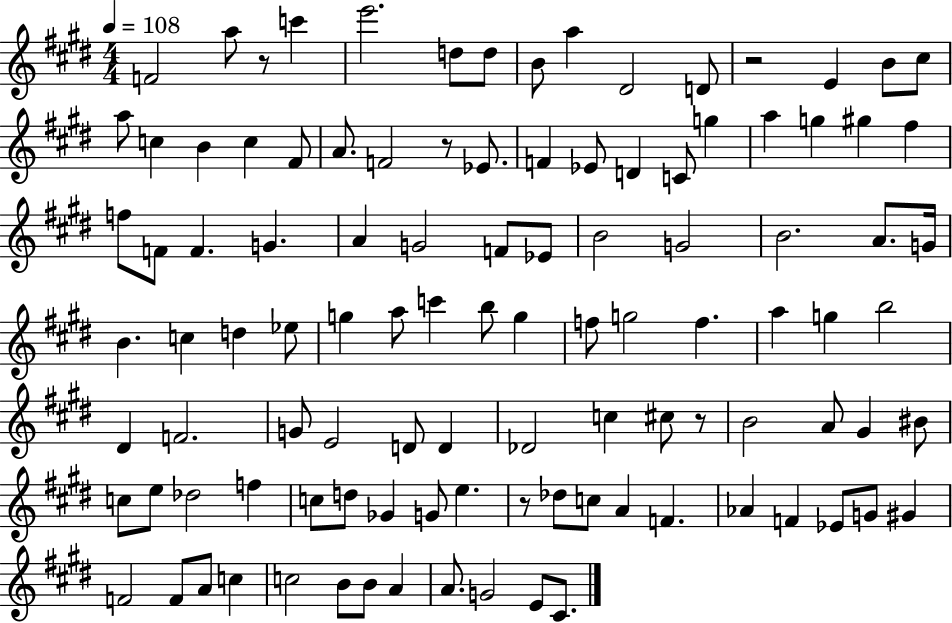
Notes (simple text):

F4/h A5/e R/e C6/q E6/h. D5/e D5/e B4/e A5/q D#4/h D4/e R/h E4/q B4/e C#5/e A5/e C5/q B4/q C5/q F#4/e A4/e. F4/h R/e Eb4/e. F4/q Eb4/e D4/q C4/e G5/q A5/q G5/q G#5/q F#5/q F5/e F4/e F4/q. G4/q. A4/q G4/h F4/e Eb4/e B4/h G4/h B4/h. A4/e. G4/s B4/q. C5/q D5/q Eb5/e G5/q A5/e C6/q B5/e G5/q F5/e G5/h F5/q. A5/q G5/q B5/h D#4/q F4/h. G4/e E4/h D4/e D4/q Db4/h C5/q C#5/e R/e B4/h A4/e G#4/q B#4/e C5/e E5/e Db5/h F5/q C5/e D5/e Gb4/q G4/e E5/q. R/e Db5/e C5/e A4/q F4/q. Ab4/q F4/q Eb4/e G4/e G#4/q F4/h F4/e A4/e C5/q C5/h B4/e B4/e A4/q A4/e. G4/h E4/e C#4/e.